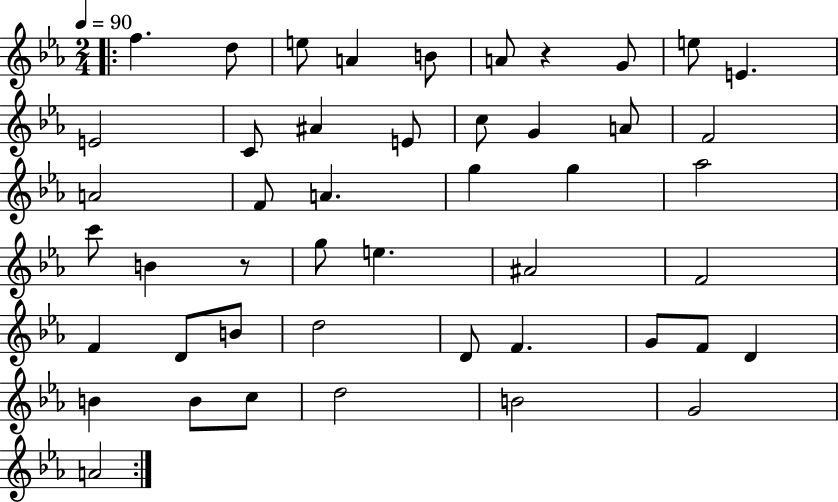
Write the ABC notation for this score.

X:1
T:
M:2/4
L:1/8
Q:1/4=90
K:Eb
|: f3 d | =e =A2 =B | =A z2 G | =e =E3 |
=E4 | C ^A2 =E | c G2 =A | F4 |
=A4 | F =A3 | g2 g2 | a4 |
c' =B2 z | g =e3 | ^A4 | F4 |
F2 D =B | d4 | D F3 | G F D2 |
=B2 =B c | d4 | =B4 | G4 |
=A4 :|